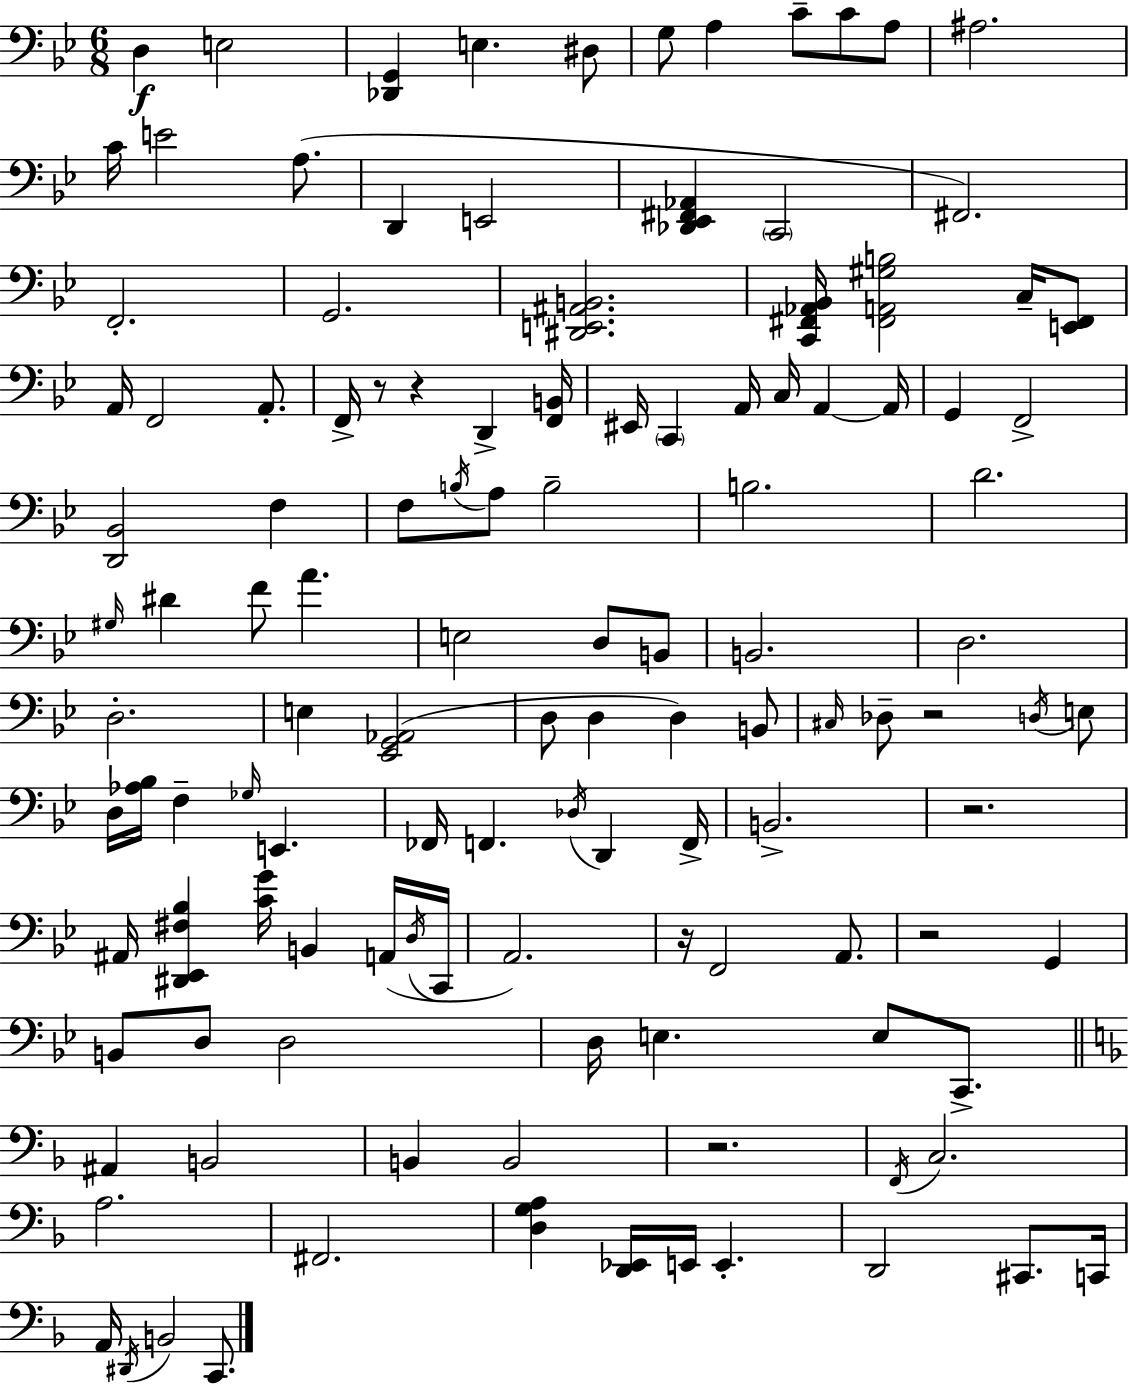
{
  \clef bass
  \numericTimeSignature
  \time 6/8
  \key g \minor
  d4\f e2 | <des, g,>4 e4. dis8 | g8 a4 c'8-- c'8 a8 | ais2. | \break c'16 e'2 a8.( | d,4 e,2 | <des, ees, fis, aes,>4 \parenthesize c,2 | fis,2.) | \break f,2.-. | g,2. | <dis, e, ais, b,>2. | <c, fis, aes, bes,>16 <fis, a, gis b>2 c16-- <e, fis,>8 | \break a,16 f,2 a,8.-. | f,16-> r8 r4 d,4-> <f, b,>16 | eis,16 \parenthesize c,4 a,16 c16 a,4~ a,16 | g,4 f,2-> | \break <d, bes,>2 f4 | f8 \acciaccatura { b16 } a8 b2-- | b2. | d'2. | \break \grace { gis16 } dis'4 f'8 a'4. | e2 d8 b,8 | b,2. | d2. | \break d2.-. | e4 <ees, g, aes,>2( | d8 d4 d4) b,8 | \grace { cis16 } des8-- r2 \acciaccatura { d16 } e8 | \break d16 <aes bes>16 f4-- \grace { ges16 } e,4. | fes,16 f,4. \acciaccatura { des16 } d,4 f,16-> | b,2.-> | r2. | \break ais,16 <dis, ees, fis bes>4 <c' g'>16 b,4 a,16( \acciaccatura { d16 } c,16 | a,2.) | r16 f,2 a,8. | r2 g,4 | \break b,8 d8 d2 | d16 e4. e8 c,8.-> | \bar "||" \break \key d \minor ais,4 b,2 | b,4 b,2 | r2. | \acciaccatura { f,16 } c2. | \break a2. | fis,2. | <d g a>4 <d, ees,>16 e,16 e,4.-. | d,2 cis,8. c,16 | \break a,16 \acciaccatura { dis,16 } b,2 c,8. | \bar "|."
}